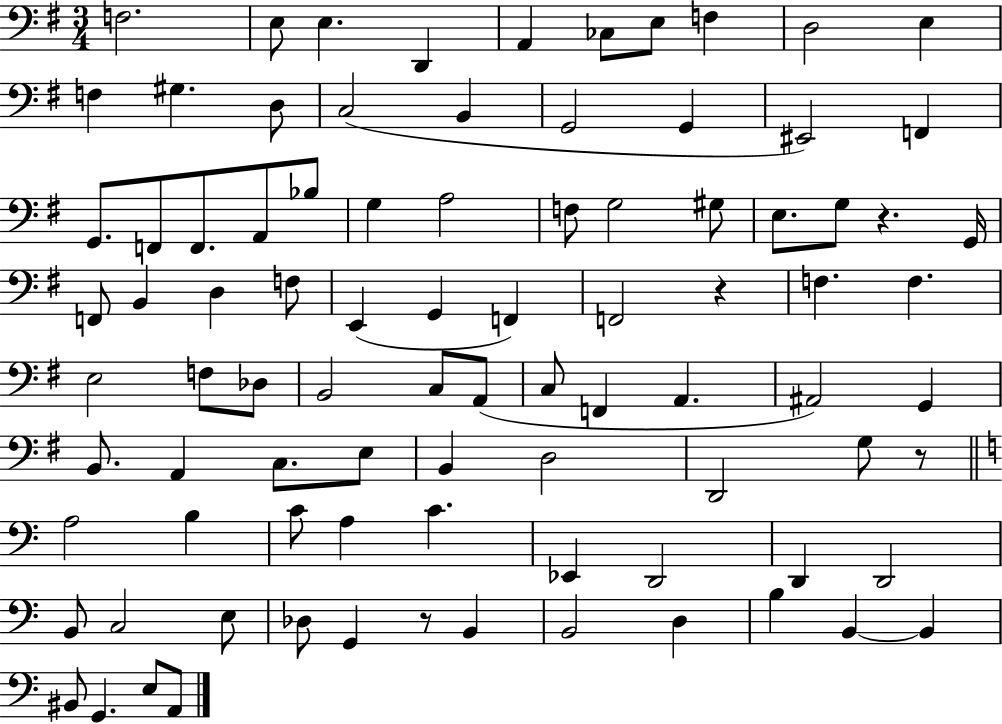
{
  \clef bass
  \numericTimeSignature
  \time 3/4
  \key g \major
  f2. | e8 e4. d,4 | a,4 ces8 e8 f4 | d2 e4 | \break f4 gis4. d8 | c2( b,4 | g,2 g,4 | eis,2) f,4 | \break g,8. f,8 f,8. a,8 bes8 | g4 a2 | f8 g2 gis8 | e8. g8 r4. g,16 | \break f,8 b,4 d4 f8 | e,4( g,4 f,4) | f,2 r4 | f4. f4. | \break e2 f8 des8 | b,2 c8 a,8( | c8 f,4 a,4. | ais,2) g,4 | \break b,8. a,4 c8. e8 | b,4 d2 | d,2 g8 r8 | \bar "||" \break \key c \major a2 b4 | c'8 a4 c'4. | ees,4 d,2 | d,4 d,2 | \break b,8 c2 e8 | des8 g,4 r8 b,4 | b,2 d4 | b4 b,4~ b,4 | \break bis,8 g,4. e8 a,8 | \bar "|."
}